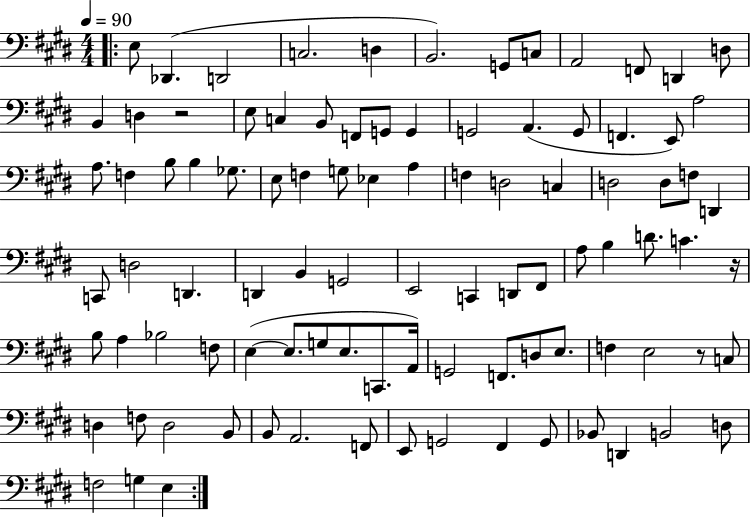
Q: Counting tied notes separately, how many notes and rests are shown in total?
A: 95